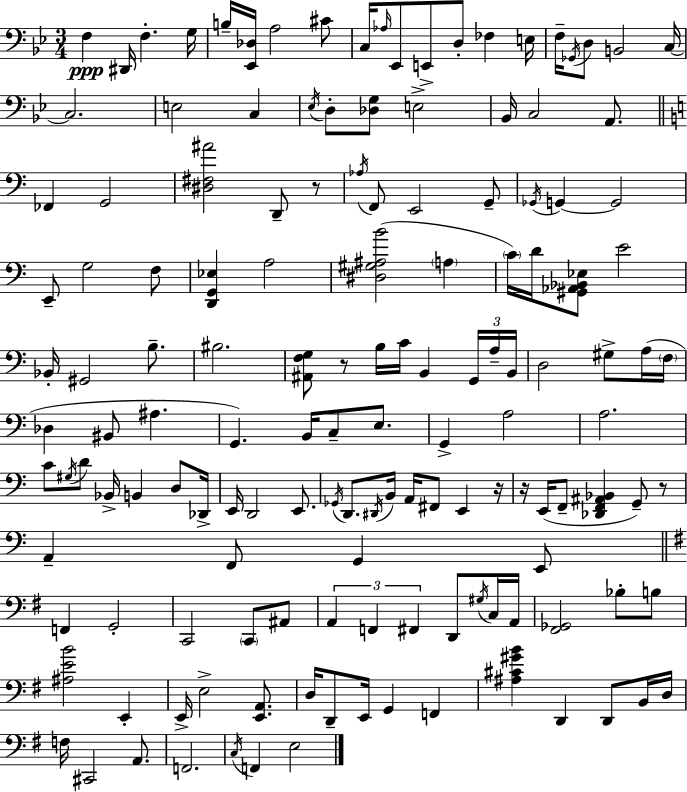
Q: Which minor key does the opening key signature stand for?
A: G minor